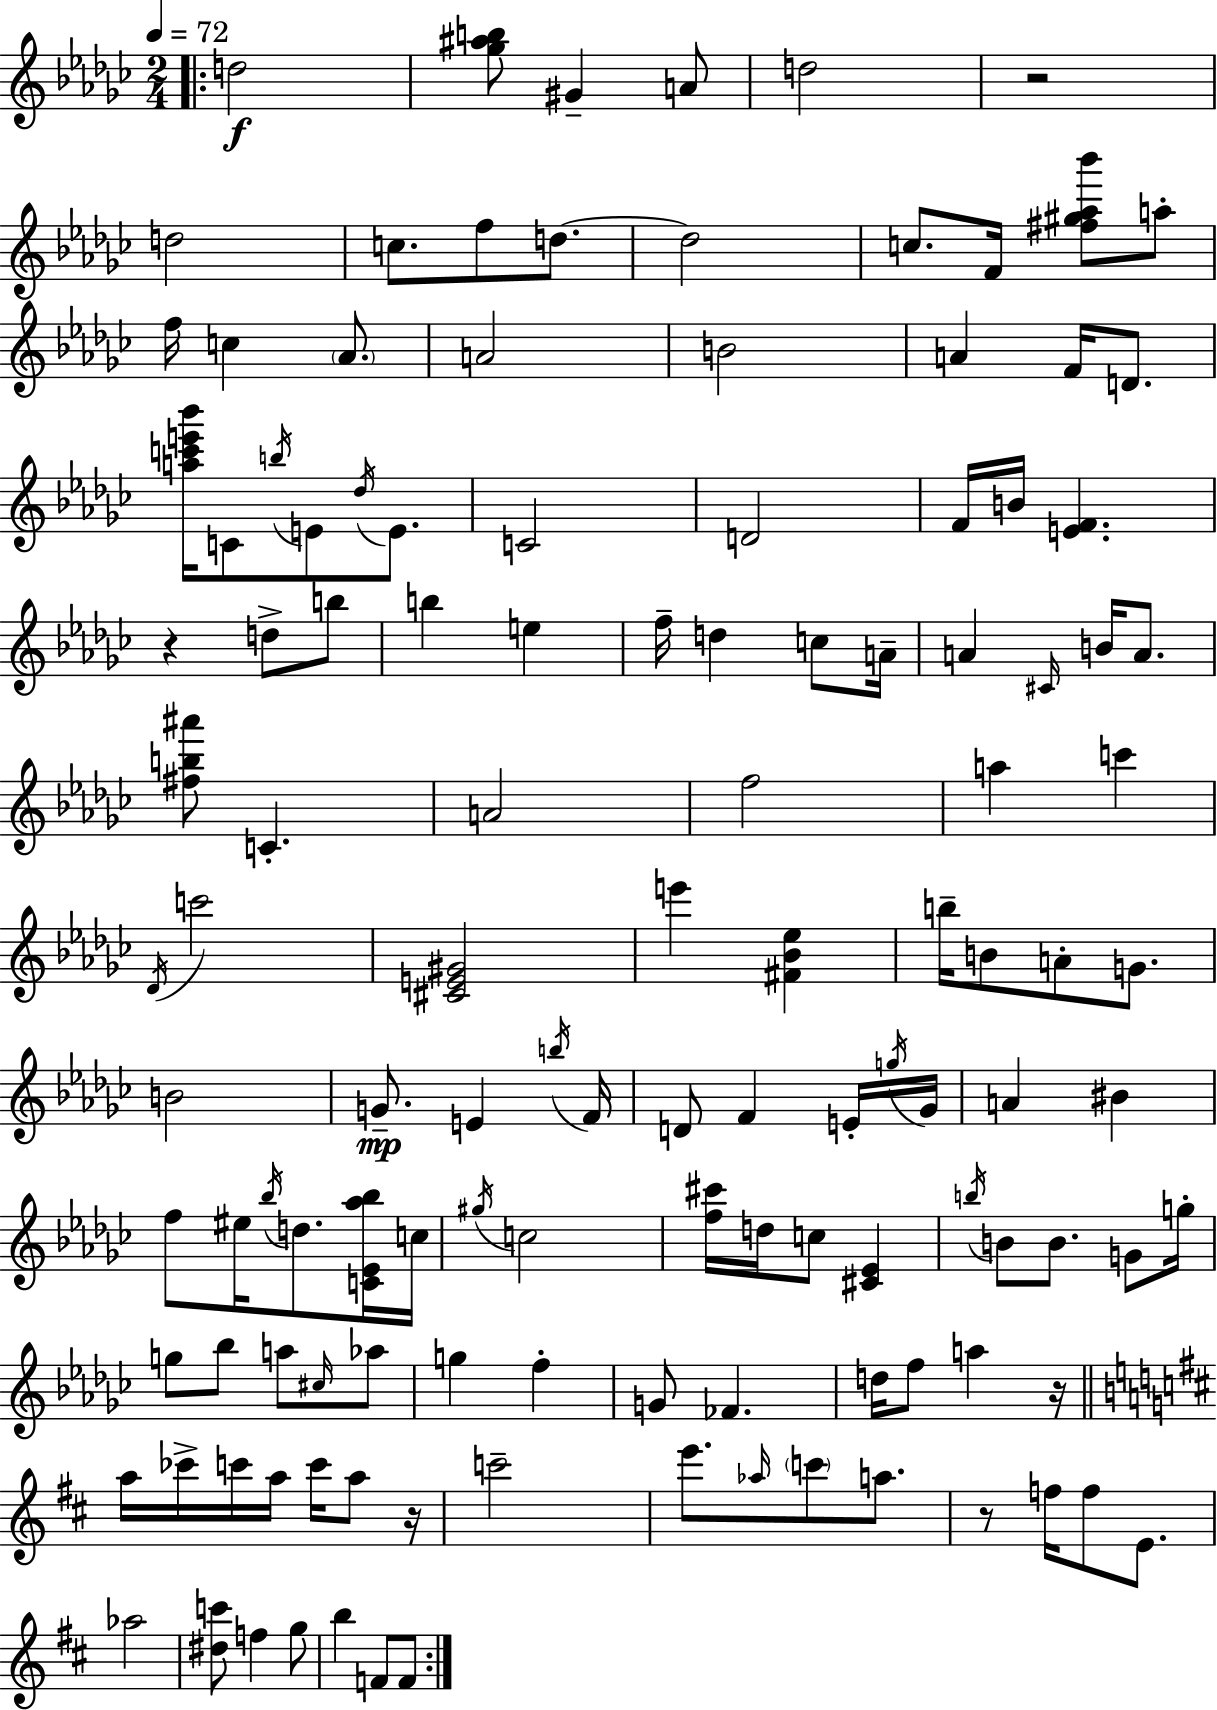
X:1
T:
M:2/4
L:1/8
Q:1/4=72
K:Ebm
|: !f!=d4 | [g^a=b] !tenuto!^G2 =A | =d4 | z4 |
=d4 | =c3/2 f =d3/2- | =d4 | =c3/2 F/2 [^f^gab'] .=a |
f/2 =c2 A3/2 | =A4 | =B4 | =A2 F/2 =D3/2 |
[=a=c'=e'b']/2 =C {/=b/2} =E {/d/2} =E3/2 | =C4 | =D4 | F/2 =B/2 [=EF]3 |
z2 !accent!=d =b | =b2 =e2 | !tenuto!f/2 =d2 =c !tenuto!=A/2 | =A2 {^C/2} =B/2 =A3/2 |
[^f=b^a'] .=C3 | =A4 | f4 | =a2 =c'2 |
{/D/2} =c'4 | [^C=E^G]4 | =e'2 [^FB_e]2 | !tenuto!=b/2 =B .=A =G3/2 |
=B4 | !mp!!tenuto!=G3/2 =E2 {/=b/2} F/2 | =D F2 .=E/2 {/=g/2} _G/2 | =A2 ^B2 |
f ^e/2 {/b/2} =d3/2 [=C_Eab]/2 =c/2 | {/^g/2} =c4 | [f^c']/2 =d/2 =c [^CE]2 | {/=b/2} =B =B3/2 =G .=g/2 |
=g b =a {^c/2} _a | =g2 .f2 | =G _F3 | =d/2 f =a2 z/2 ||
K:D
a/2 !accent!_c'/2 =c'/2 a/2 =c'/2 a z/2 | !tenuto!=c'4 | e'3/2 {_a/2} =c' =a3/2 | z =f/2 =f E3/2 |
_a4 | [^d=c'] =f2 g | b2 =F =F :|